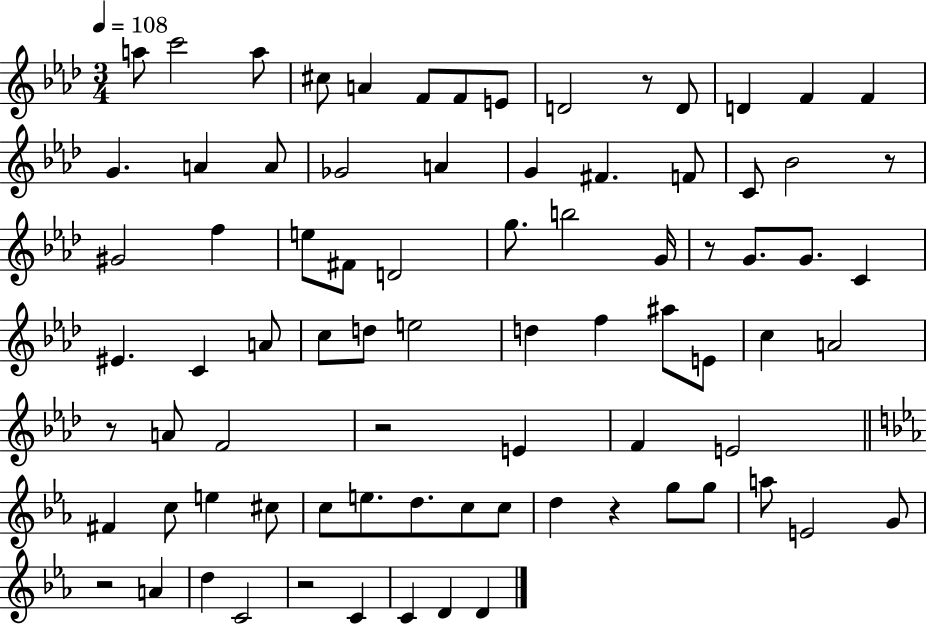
A5/e C6/h A5/e C#5/e A4/q F4/e F4/e E4/e D4/h R/e D4/e D4/q F4/q F4/q G4/q. A4/q A4/e Gb4/h A4/q G4/q F#4/q. F4/e C4/e Bb4/h R/e G#4/h F5/q E5/e F#4/e D4/h G5/e. B5/h G4/s R/e G4/e. G4/e. C4/q E#4/q. C4/q A4/e C5/e D5/e E5/h D5/q F5/q A#5/e E4/e C5/q A4/h R/e A4/e F4/h R/h E4/q F4/q E4/h F#4/q C5/e E5/q C#5/e C5/e E5/e. D5/e. C5/e C5/e D5/q R/q G5/e G5/e A5/e E4/h G4/e R/h A4/q D5/q C4/h R/h C4/q C4/q D4/q D4/q